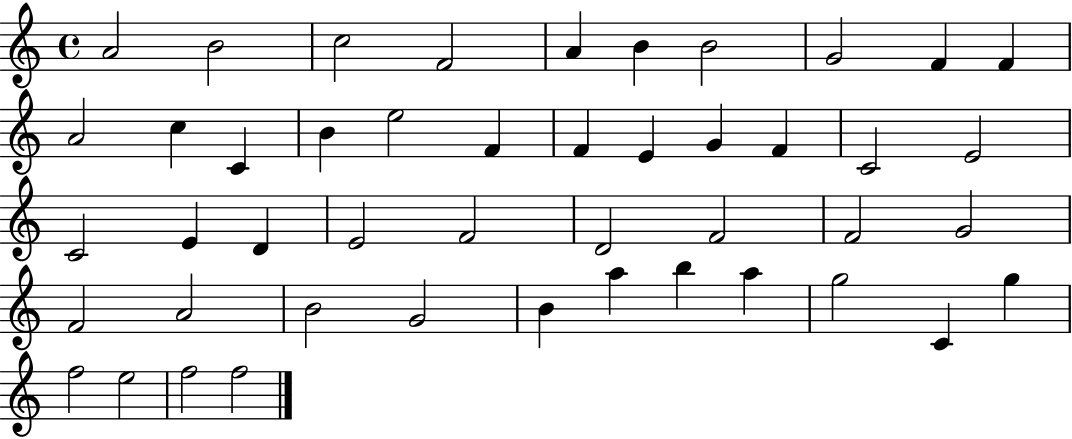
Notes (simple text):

A4/h B4/h C5/h F4/h A4/q B4/q B4/h G4/h F4/q F4/q A4/h C5/q C4/q B4/q E5/h F4/q F4/q E4/q G4/q F4/q C4/h E4/h C4/h E4/q D4/q E4/h F4/h D4/h F4/h F4/h G4/h F4/h A4/h B4/h G4/h B4/q A5/q B5/q A5/q G5/h C4/q G5/q F5/h E5/h F5/h F5/h